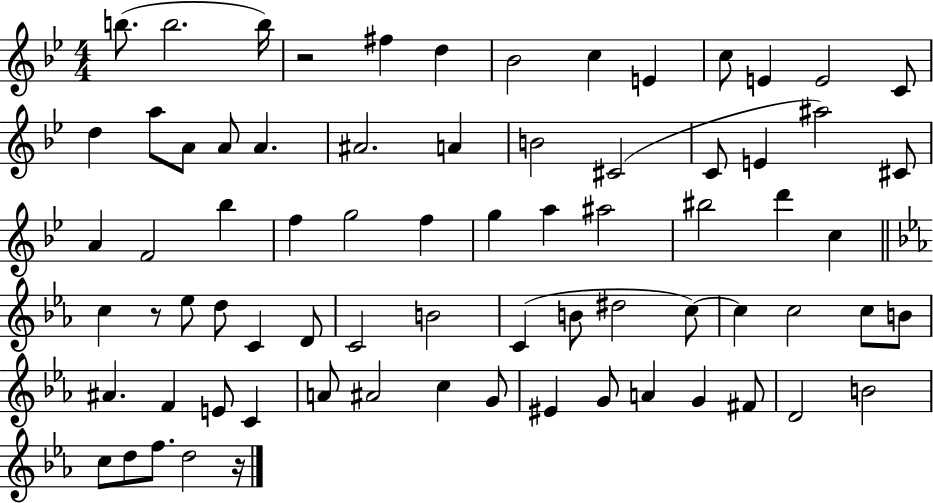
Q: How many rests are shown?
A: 3